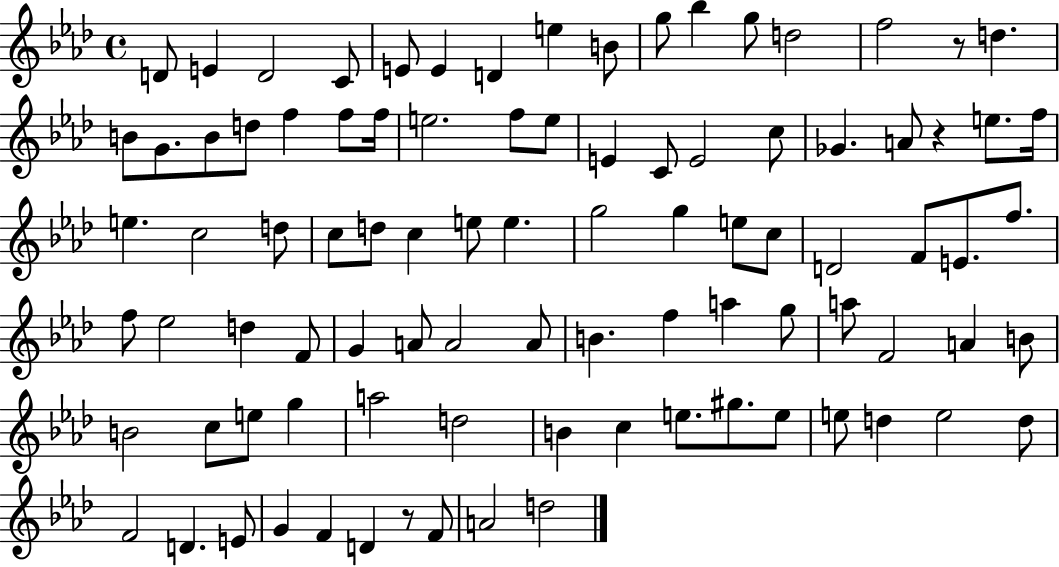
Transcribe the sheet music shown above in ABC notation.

X:1
T:
M:C
L:1/8
K:Ab
=D =E2 =D4 C | =E =E2 =D2 =e2 =B | g b2 g =d4 | f4 z =d3 |
=B G3/2 =B =d f2 f f/2 | =e6 f =e | =E2 C =E4 c | _G3 =A z2 =e3/2 f/2 |
=e3 c4 =d | c =d c2 =e =e3 | g4 g2 =e c | =D4 F =E3/2 f3/2 |
f e4 =d2 F | G2 =A =A4 =A | =B3 f2 =a2 g | =a F4 =A2 =B |
=B4 c =e g2 | =a4 =d4 | =B2 c2 =e3/2 ^g3/2 =e | =e =d2 =e4 =d |
F4 =D3 =E | G2 F2 =D2 z F | =A4 =d4 |]